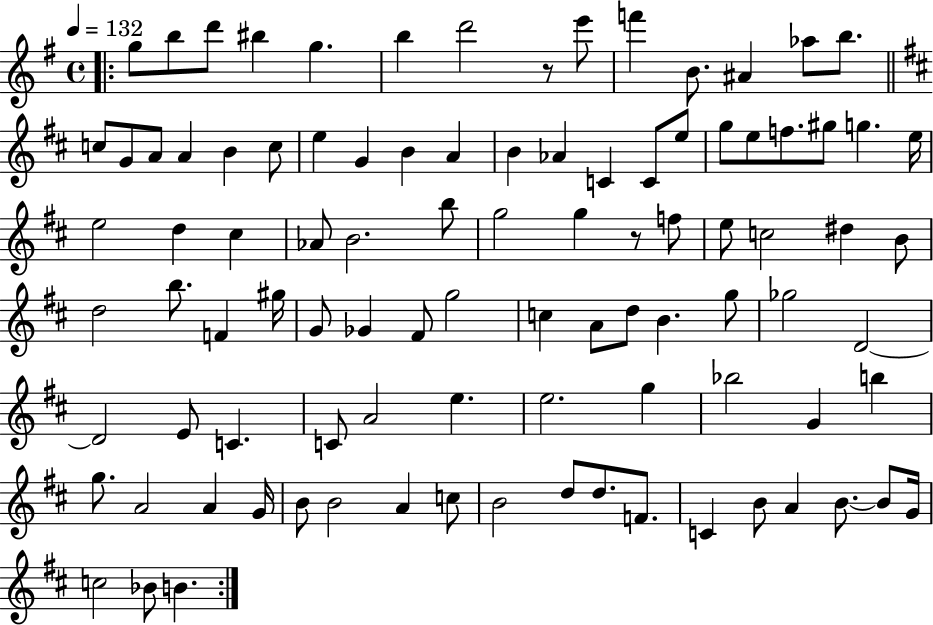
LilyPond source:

{
  \clef treble
  \time 4/4
  \defaultTimeSignature
  \key g \major
  \tempo 4 = 132
  \repeat volta 2 { \bar ".|:" g''8 b''8 d'''8 bis''4 g''4. | b''4 d'''2 r8 e'''8 | f'''4 b'8. ais'4 aes''8 b''8. | \bar "||" \break \key d \major c''8 g'8 a'8 a'4 b'4 c''8 | e''4 g'4 b'4 a'4 | b'4 aes'4 c'4 c'8 e''8 | g''8 e''8 f''8. gis''8 g''4. e''16 | \break e''2 d''4 cis''4 | aes'8 b'2. b''8 | g''2 g''4 r8 f''8 | e''8 c''2 dis''4 b'8 | \break d''2 b''8. f'4 gis''16 | g'8 ges'4 fis'8 g''2 | c''4 a'8 d''8 b'4. g''8 | ges''2 d'2~ | \break d'2 e'8 c'4. | c'8 a'2 e''4. | e''2. g''4 | bes''2 g'4 b''4 | \break g''8. a'2 a'4 g'16 | b'8 b'2 a'4 c''8 | b'2 d''8 d''8. f'8. | c'4 b'8 a'4 b'8.~ b'8 g'16 | \break c''2 bes'8 b'4. | }
}